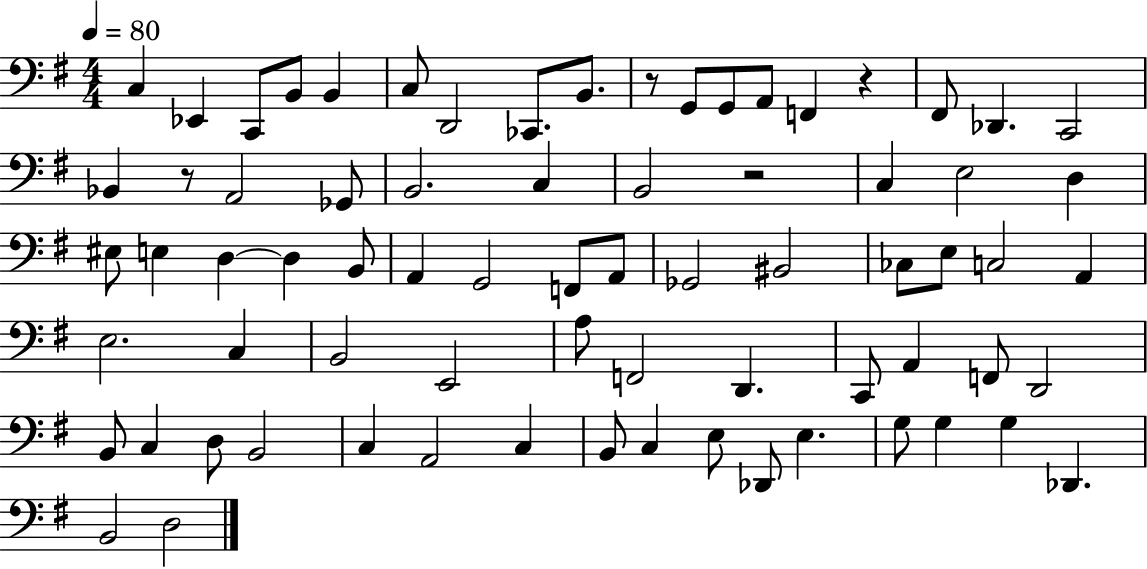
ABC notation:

X:1
T:
M:4/4
L:1/8
Q:1/4=80
K:G clef=bass
C,2 _E,,2 C,, B,, B,,2 | C, D,,4 _C,,3/2 B,,3/2 | z G,, G,, A,, =F,,2 z2 | F,, _D,,3 C,,4 |
_B,,2 z A,,4 _G,, | B,,6 C,2 | B,,4 z4 | C,2 E,4 D,2 |
^E, =E,2 D,2- D,2 B,, | A,,2 G,,4 =F,, A,, | _G,,4 ^B,,4 | _C, E, =C,4 A,,2 |
E,6 C,2 | B,,4 E,,4 | A, =F,,4 D,,3 | C,, A,,2 =F,, D,,4 |
B,, C,2 D, B,,4 | C,2 A,,4 C,2 | B,, C,2 E, _D,, E,3 | G, G,2 G,2 _D,,3 |
B,,4 D,4 |]